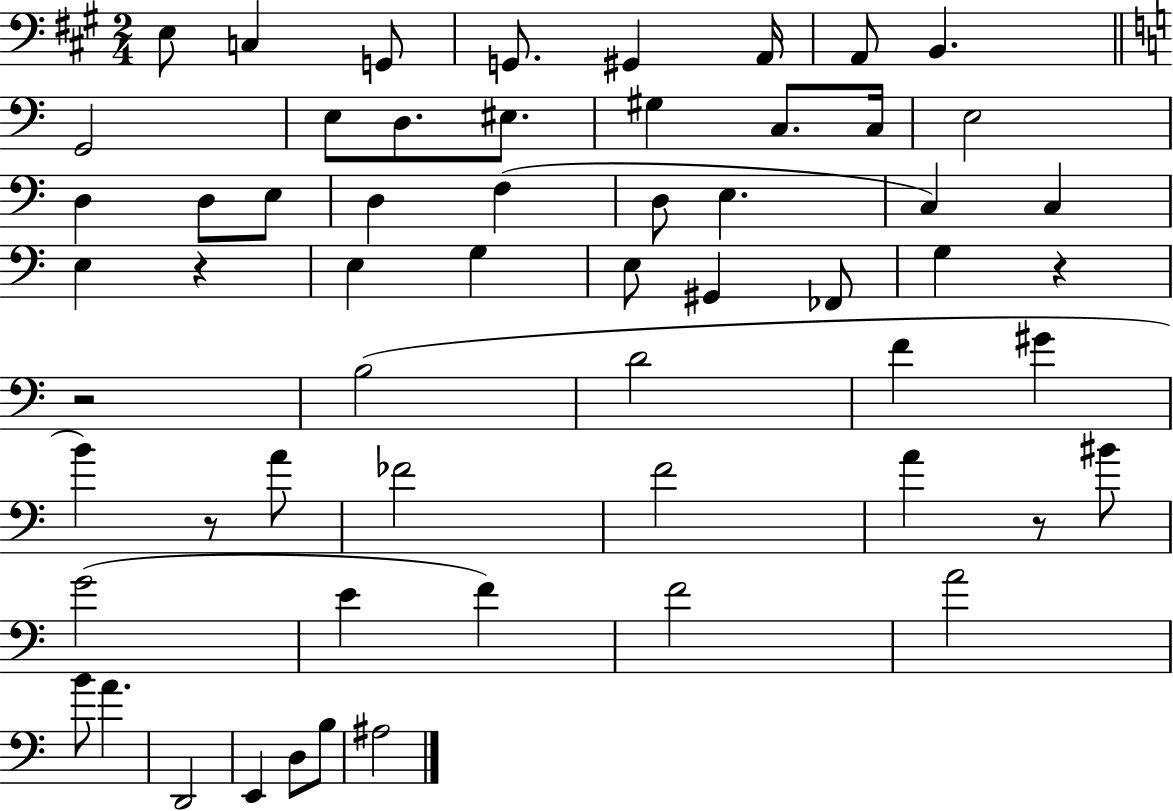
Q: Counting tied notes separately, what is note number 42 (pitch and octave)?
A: B#4